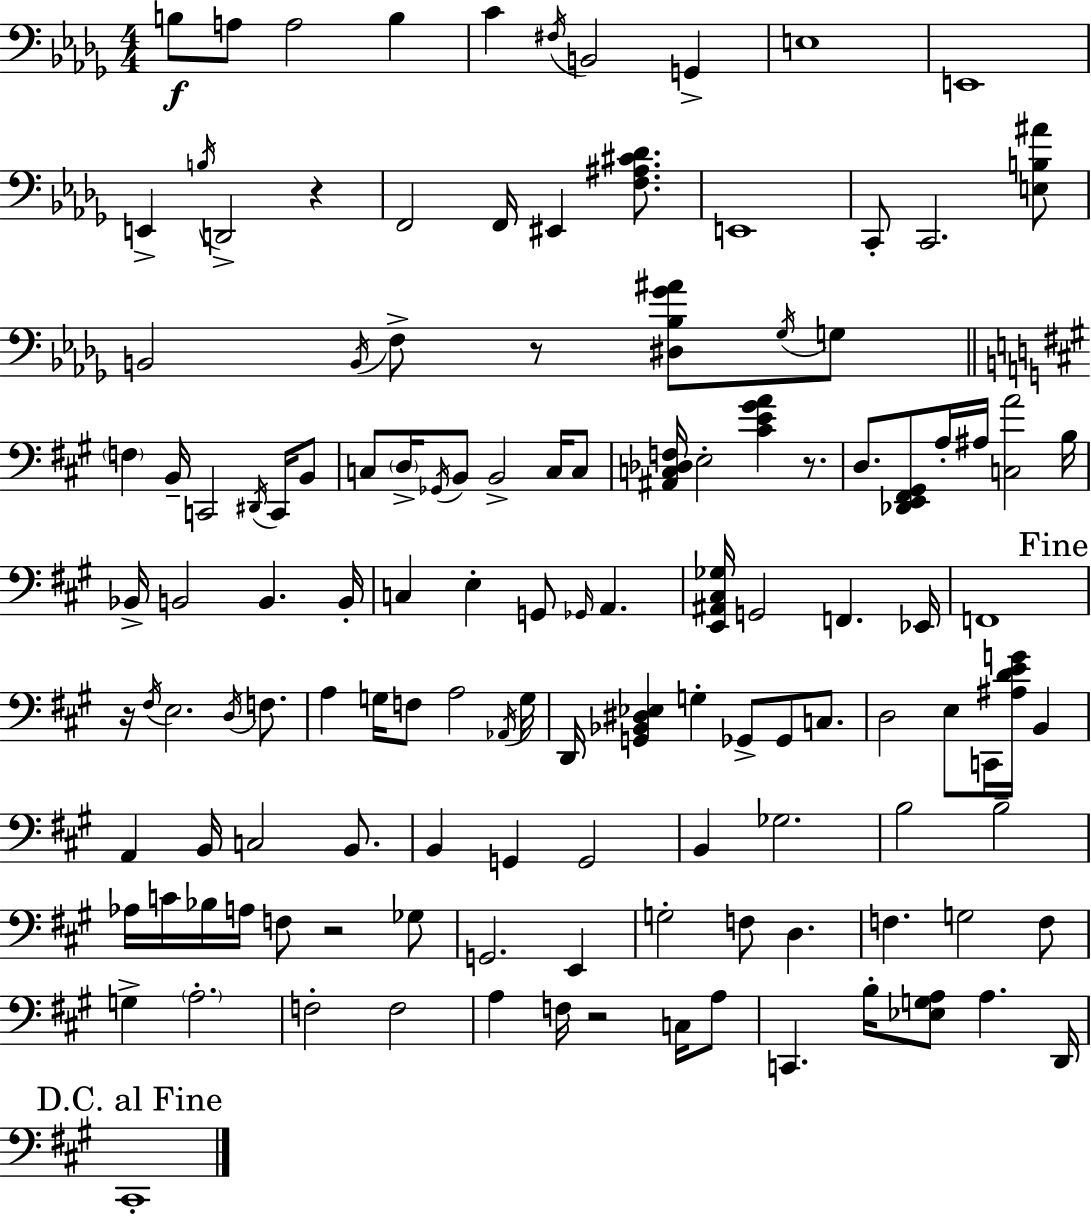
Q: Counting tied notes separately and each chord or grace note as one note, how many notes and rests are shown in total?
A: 129